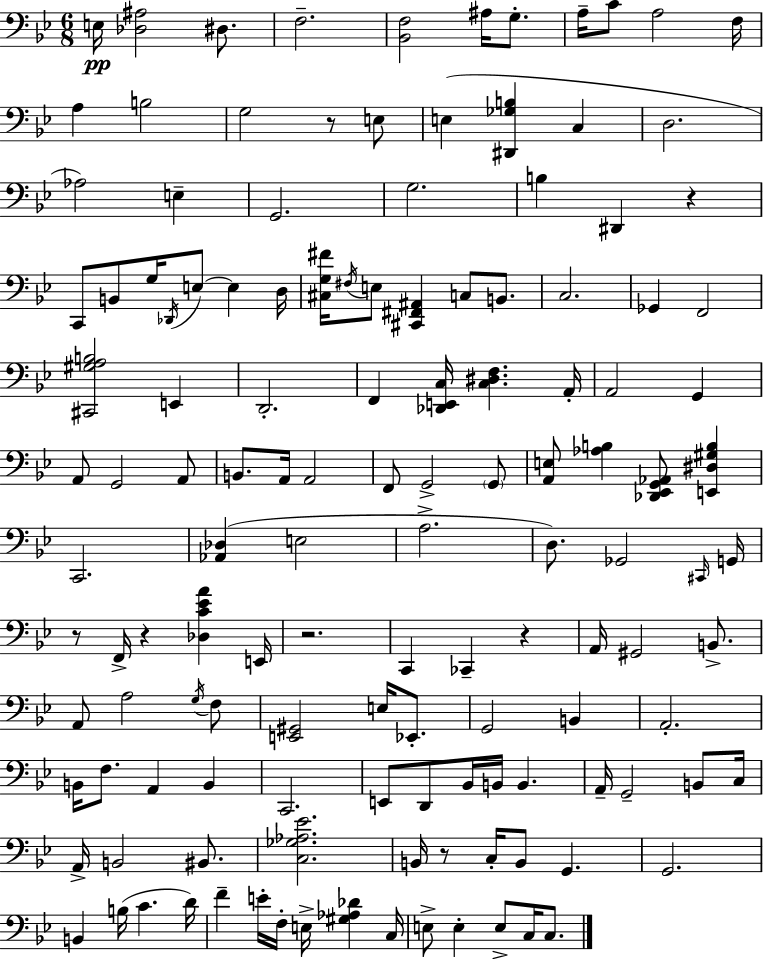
E3/s [Db3,A#3]/h D#3/e. F3/h. [Bb2,F3]/h A#3/s G3/e. A3/s C4/e A3/h F3/s A3/q B3/h G3/h R/e E3/e E3/q [D#2,Gb3,B3]/q C3/q D3/h. Ab3/h E3/q G2/h. G3/h. B3/q D#2/q R/q C2/e B2/e G3/s {Db2/s} E3/e E3/q D3/s [C#3,G3,F#4]/s {F#3/s} E3/e [C#2,F#2,A#2]/q C3/e B2/e. C3/h. Gb2/q F2/h [C#2,G#3,A3,B3]/h E2/q D2/h. F2/q [Db2,E2,C3]/s [C3,D#3,F3]/q. A2/s A2/h G2/q A2/e G2/h A2/e B2/e. A2/s A2/h F2/e G2/h G2/e [A2,E3]/e [Ab3,B3]/q [Db2,Eb2,G2,Ab2]/e [E2,D#3,G#3,B3]/q C2/h. [Ab2,Db3]/q E3/h A3/h. D3/e. Gb2/h {C#2/s} G2/s R/e F2/s R/q [Db3,C4,Eb4,A4]/q E2/s R/h. C2/q Cb2/q R/q A2/s G#2/h B2/e. A2/e A3/h {G3/s} F3/e [E2,G#2]/h E3/s Eb2/e. G2/h B2/q A2/h. B2/s F3/e. A2/q B2/q C2/h. E2/e D2/e Bb2/s B2/s B2/q. A2/s G2/h B2/e C3/s A2/s B2/h B#2/e. [C3,Gb3,Ab3,Eb4]/h. B2/s R/e C3/s B2/e G2/q. G2/h. B2/q B3/s C4/q. D4/s F4/q E4/s F3/s E3/s [G#3,Ab3,Db4]/q C3/s E3/e E3/q E3/e C3/s C3/e.